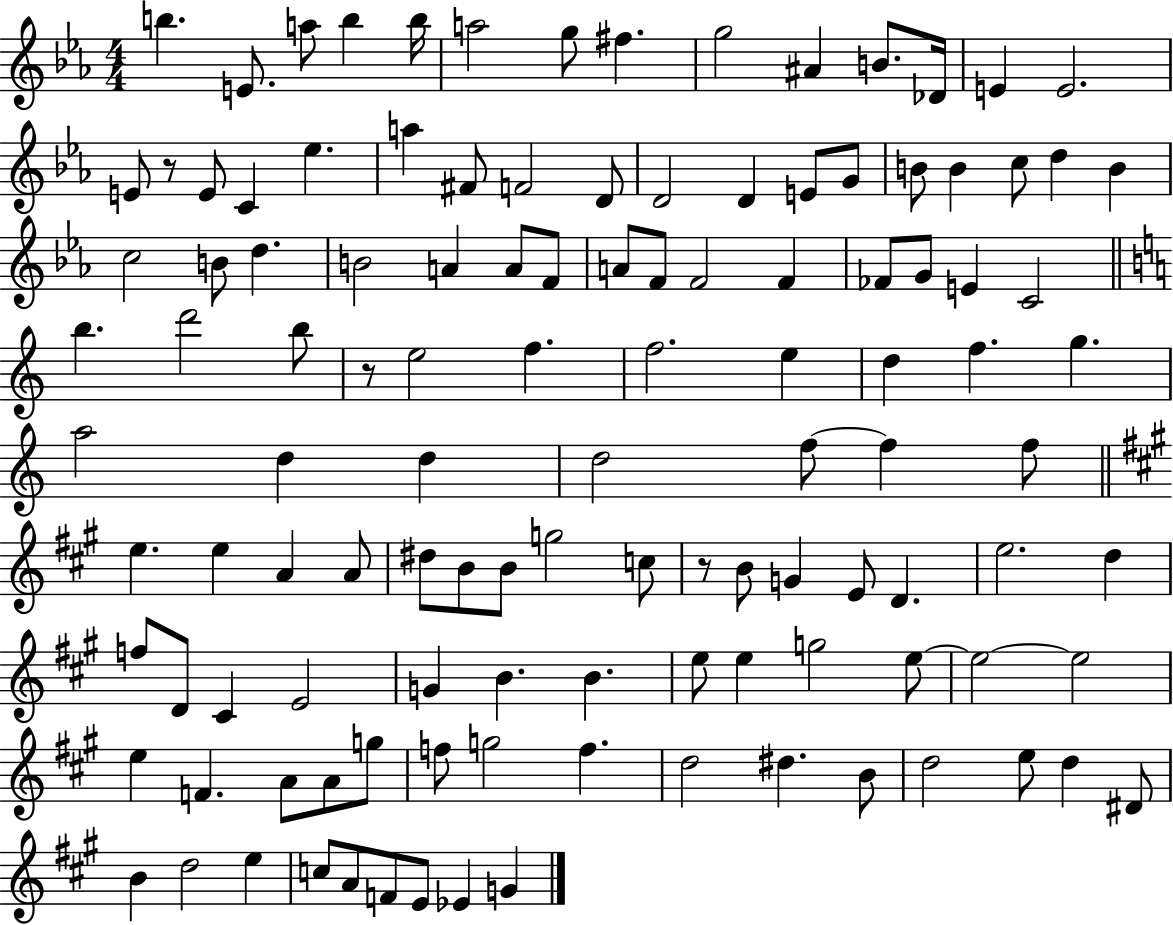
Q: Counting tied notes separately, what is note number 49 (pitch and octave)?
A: B5